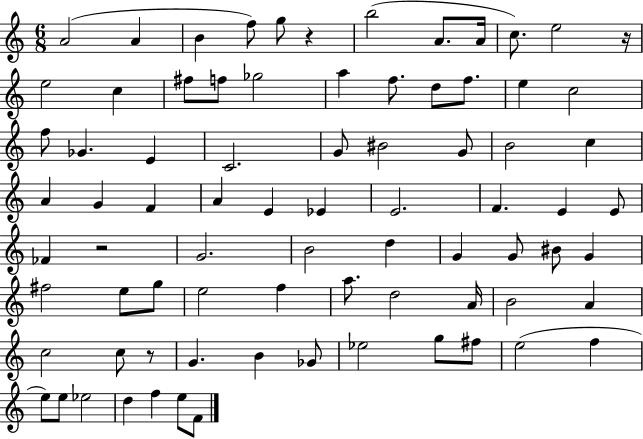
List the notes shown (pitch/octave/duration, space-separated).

A4/h A4/q B4/q F5/e G5/e R/q B5/h A4/e. A4/s C5/e. E5/h R/s E5/h C5/q F#5/e F5/e Gb5/h A5/q F5/e. D5/e F5/e. E5/q C5/h F5/e Gb4/q. E4/q C4/h. G4/e B#4/h G4/e B4/h C5/q A4/q G4/q F4/q A4/q E4/q Eb4/q E4/h. F4/q. E4/q E4/e Fb4/q R/h G4/h. B4/h D5/q G4/q G4/e B#4/e G4/q F#5/h E5/e G5/e E5/h F5/q A5/e. D5/h A4/s B4/h A4/q C5/h C5/e R/e G4/q. B4/q Gb4/e Eb5/h G5/e F#5/e E5/h F5/q E5/e E5/e Eb5/h D5/q F5/q E5/e F4/e